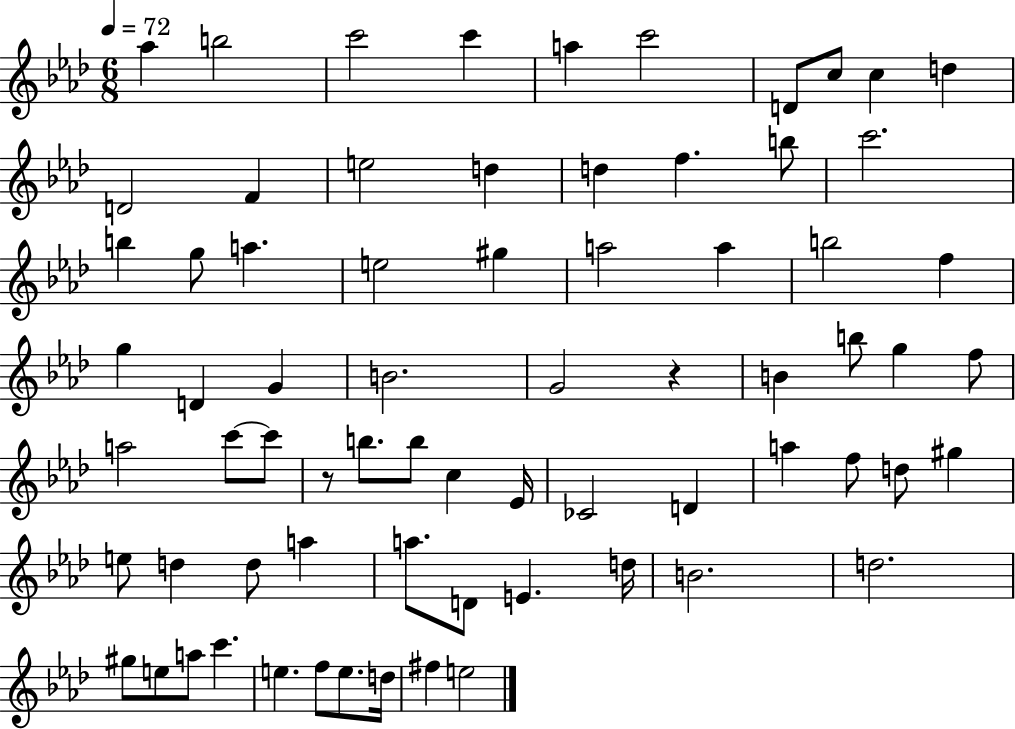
{
  \clef treble
  \numericTimeSignature
  \time 6/8
  \key aes \major
  \tempo 4 = 72
  aes''4 b''2 | c'''2 c'''4 | a''4 c'''2 | d'8 c''8 c''4 d''4 | \break d'2 f'4 | e''2 d''4 | d''4 f''4. b''8 | c'''2. | \break b''4 g''8 a''4. | e''2 gis''4 | a''2 a''4 | b''2 f''4 | \break g''4 d'4 g'4 | b'2. | g'2 r4 | b'4 b''8 g''4 f''8 | \break a''2 c'''8~ c'''8 | r8 b''8. b''8 c''4 ees'16 | ces'2 d'4 | a''4 f''8 d''8 gis''4 | \break e''8 d''4 d''8 a''4 | a''8. d'8 e'4. d''16 | b'2. | d''2. | \break gis''8 e''8 a''8 c'''4. | e''4. f''8 e''8. d''16 | fis''4 e''2 | \bar "|."
}